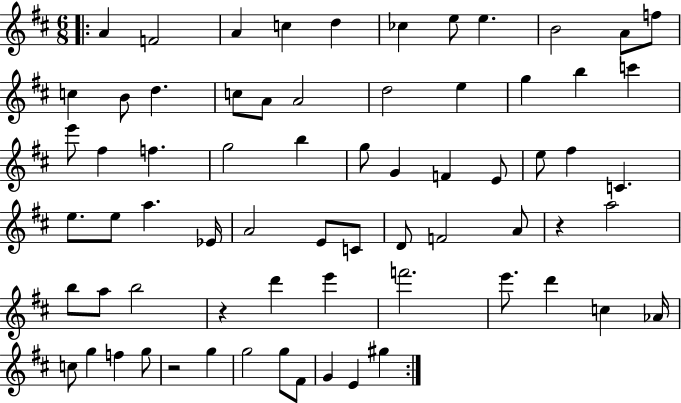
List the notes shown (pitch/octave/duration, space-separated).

A4/q F4/h A4/q C5/q D5/q Cb5/q E5/e E5/q. B4/h A4/e F5/e C5/q B4/e D5/q. C5/e A4/e A4/h D5/h E5/q G5/q B5/q C6/q E6/e F#5/q F5/q. G5/h B5/q G5/e G4/q F4/q E4/e E5/e F#5/q C4/q. E5/e. E5/e A5/q. Eb4/s A4/h E4/e C4/e D4/e F4/h A4/e R/q A5/h B5/e A5/e B5/h R/q D6/q E6/q F6/h. E6/e. D6/q C5/q Ab4/s C5/e G5/q F5/q G5/e R/h G5/q G5/h G5/e F#4/e G4/q E4/q G#5/q